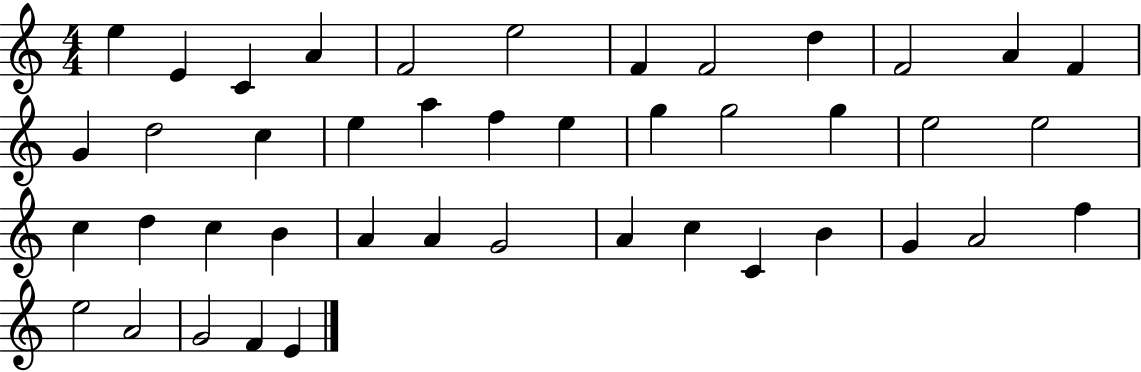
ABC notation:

X:1
T:
M:4/4
L:1/8
K:C
e2 E2 C2 A2 | F4 e4 | F2 F4 d2 | F4 A2 F2 |
G2 d4 c2 | e2 a2 f2 e2 | g2 g4 g2 | e4 e4 |
c2 d2 c2 B2 | A2 A2 G4 | A2 c2 C2 B2 | G2 A4 f2 |
e4 A4 | G4 F2 E2 |]